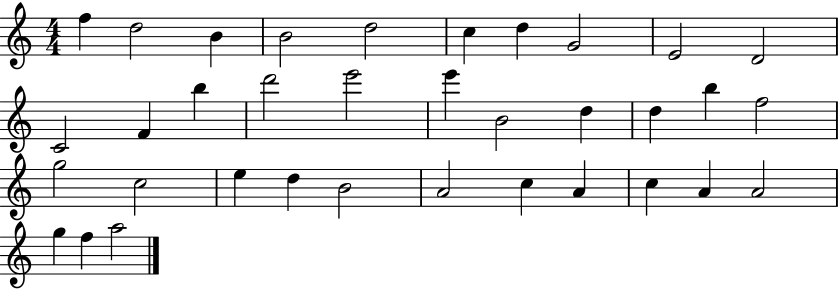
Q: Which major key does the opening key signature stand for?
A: C major